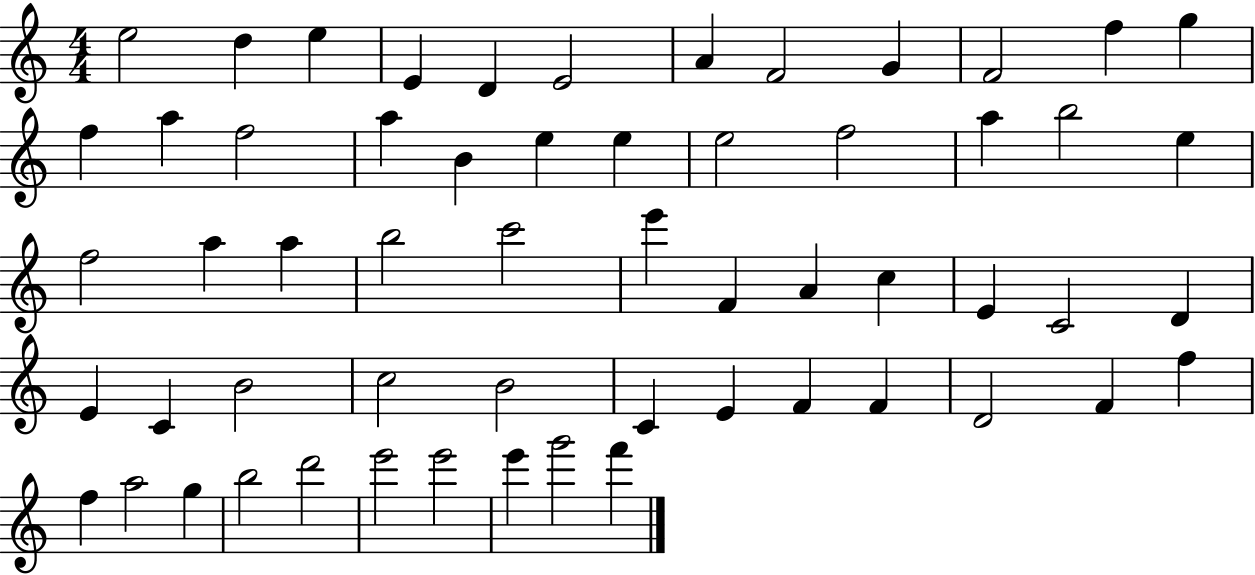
E5/h D5/q E5/q E4/q D4/q E4/h A4/q F4/h G4/q F4/h F5/q G5/q F5/q A5/q F5/h A5/q B4/q E5/q E5/q E5/h F5/h A5/q B5/h E5/q F5/h A5/q A5/q B5/h C6/h E6/q F4/q A4/q C5/q E4/q C4/h D4/q E4/q C4/q B4/h C5/h B4/h C4/q E4/q F4/q F4/q D4/h F4/q F5/q F5/q A5/h G5/q B5/h D6/h E6/h E6/h E6/q G6/h F6/q